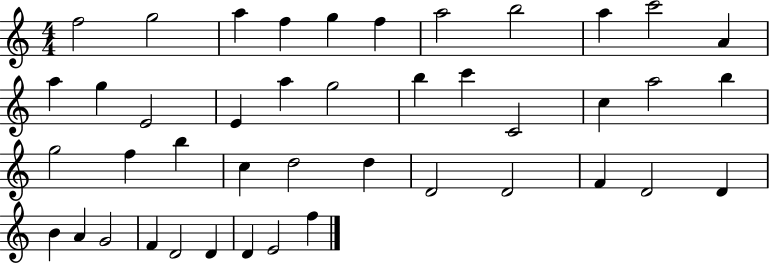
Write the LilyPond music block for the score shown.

{
  \clef treble
  \numericTimeSignature
  \time 4/4
  \key c \major
  f''2 g''2 | a''4 f''4 g''4 f''4 | a''2 b''2 | a''4 c'''2 a'4 | \break a''4 g''4 e'2 | e'4 a''4 g''2 | b''4 c'''4 c'2 | c''4 a''2 b''4 | \break g''2 f''4 b''4 | c''4 d''2 d''4 | d'2 d'2 | f'4 d'2 d'4 | \break b'4 a'4 g'2 | f'4 d'2 d'4 | d'4 e'2 f''4 | \bar "|."
}